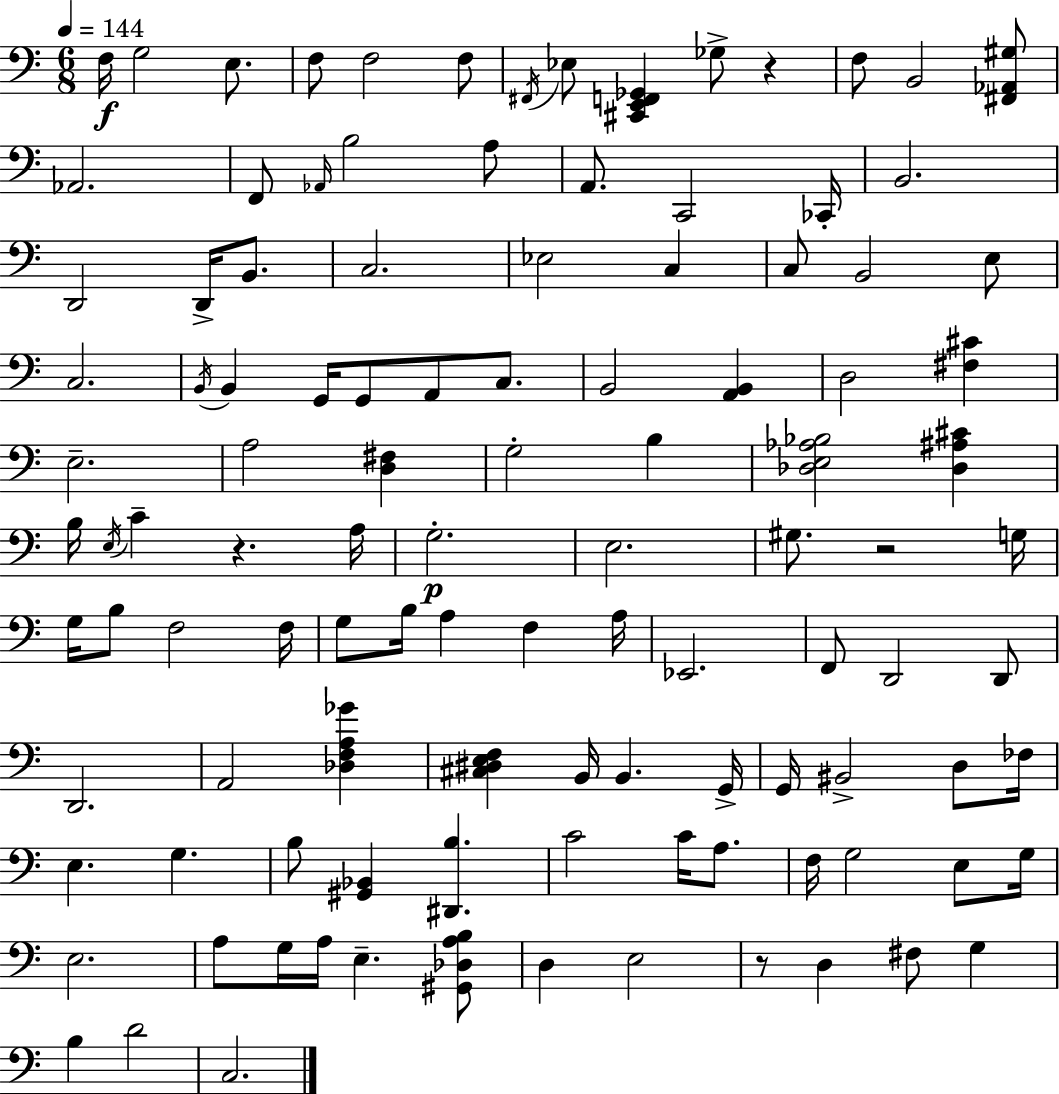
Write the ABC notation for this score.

X:1
T:
M:6/8
L:1/8
Q:1/4=144
K:C clef=bass
!f!F,/2 G,4 E,3/2 | F, F,4 F, | {/^F,,/2} _E, [^C,,=E,,=F,,_G,,]2 !accent!_G, z2 | F, B,,4 [^F,,_A,,^G,] |
_A,,6 | F,, {_A,,/2} B,4 =A, | A,,3/2 C,,4 ._C,,/2 | B,,6 |
D,,4 !accent!D,,/2 B,,3/2 | C,6 | _E,4 C,2 | C, B,,4 E, |
C,6 | {/B,,/2} B,,2 G,,/2 G,, A,, C,3/2 | B,,4 [A,,B,,]2 | D,4 [^F,^C]2 |
!tenuto!E,6 | A,4 [D,^F,]2 | .G,4 B,2 | [_D,E,_A,_B,]4 [_D,^A,^C]2 |
B,/2 {/E,/2} !tenuto!C2 z3 A,/2 | !p!.G,6 | E,6 | ^G,3/2 z4 =G,/2 |
G,/2 B, F,4 F,/2 | G, B,/2 A,2 F,2 A,/2 | _E,,6 | F,, D,,4 D,, |
D,,6 | A,,4 [_D,F,A,_G]2 | [^C,^D,E,F,]2 B,,/2 B,,3 !accent!G,,/2 | G,,/2 !accent!^B,,4 D, _F,/2 |
E,3 G,3 | B, [^G,,_B,,]2 [^D,,=B,]3 | C4 C/2 A,3/2 | F,/2 G,4 E, G,/2 |
E,6 | A, G,/2 A,/2 !tenuto!E,3 [^G,,_D,A,B,] | D,2 E,4 | z D,2 ^F, G,2 |
B,2 D4 | C,6 |]